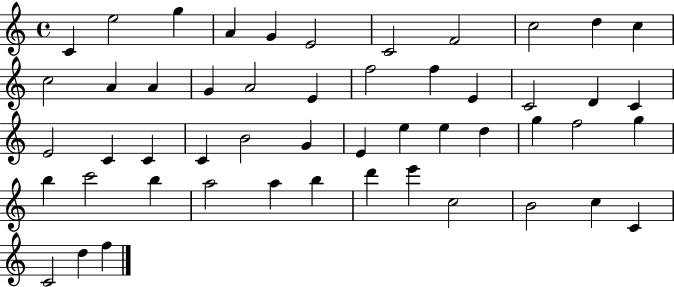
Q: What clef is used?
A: treble